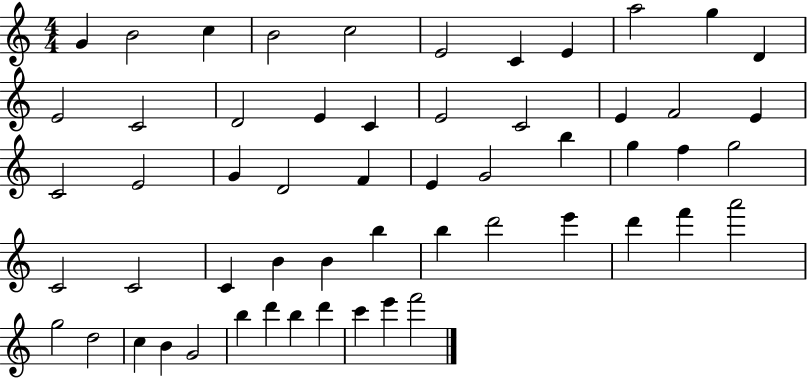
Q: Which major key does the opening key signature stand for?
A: C major